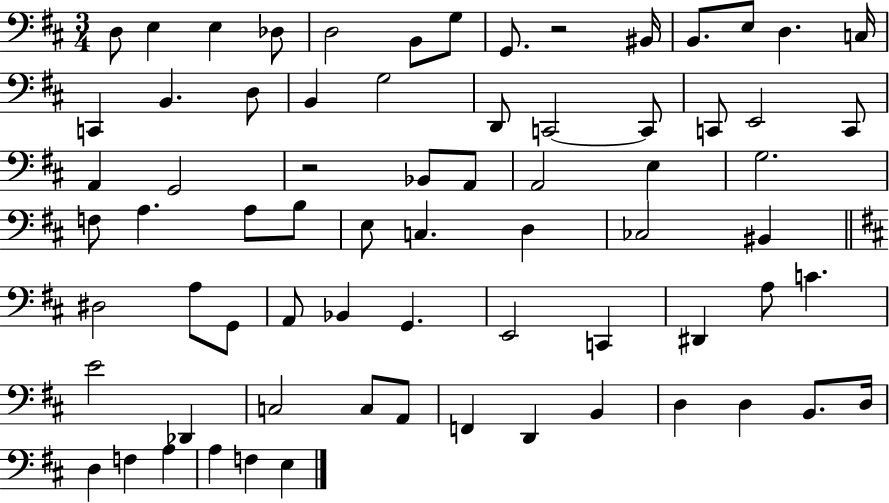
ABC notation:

X:1
T:
M:3/4
L:1/8
K:D clef=bass
D, E,2 E,2 _D, | D,4 B,, G, | G,,3/2 z4 ^B,,/2 | B,,3/2 E, D,3 =C,/2 |
=C,,2 B,,3 D, | B,,2 G,4 | D,, =C,,4- =C,, | =C,, E,,4 =C,, |
A,,2 G,,4 | z4 _B,, A,, | A,,4 E,2 | G,6 |
=F, A,3 A, B, | E, =C,3 D,2 | _C,4 ^B,,2 ||
K:D clef=bass
^D,4 A, G,, | A,, _B,,2 G,,3 | E,,4 =C,,2 | ^D,,2 A, =C3 |
E4 _D,,2 | =C,4 =C, A,, | =F,,2 D,,2 B,,2 | D,2 D,2 B,,3/2 D,/2 |
D,2 =F,2 A,2 | A,2 =F,2 E,2 |]